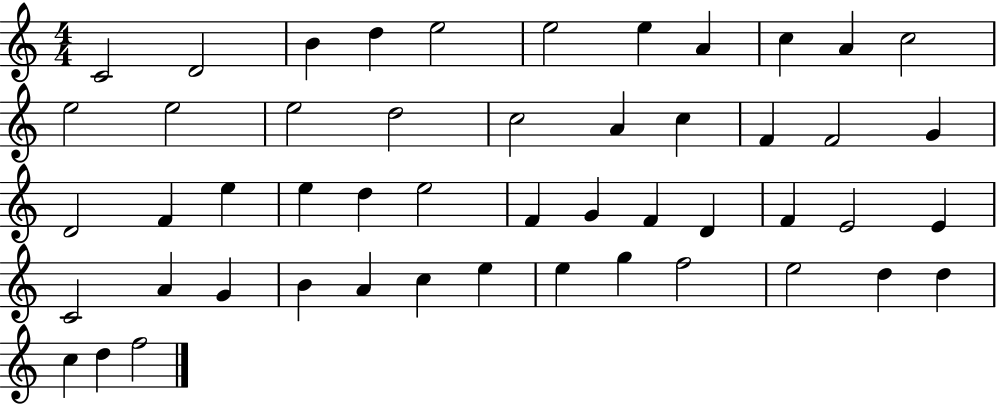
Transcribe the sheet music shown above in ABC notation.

X:1
T:
M:4/4
L:1/8
K:C
C4 D4 | B2 d2 e4 | e4 e2 A2 | c2 A2 c4 |
e4 e4 | e4 d4 | c4 A2 c2 | F2 F4 G2 |
D4 F2 e2 | e2 d2 e4 | F2 G2 F2 D2 | F2 E4 E2 |
C4 A2 G2 | B2 A2 c2 e2 | e2 g2 f4 | e4 d2 d2 |
c2 d2 f4 |]